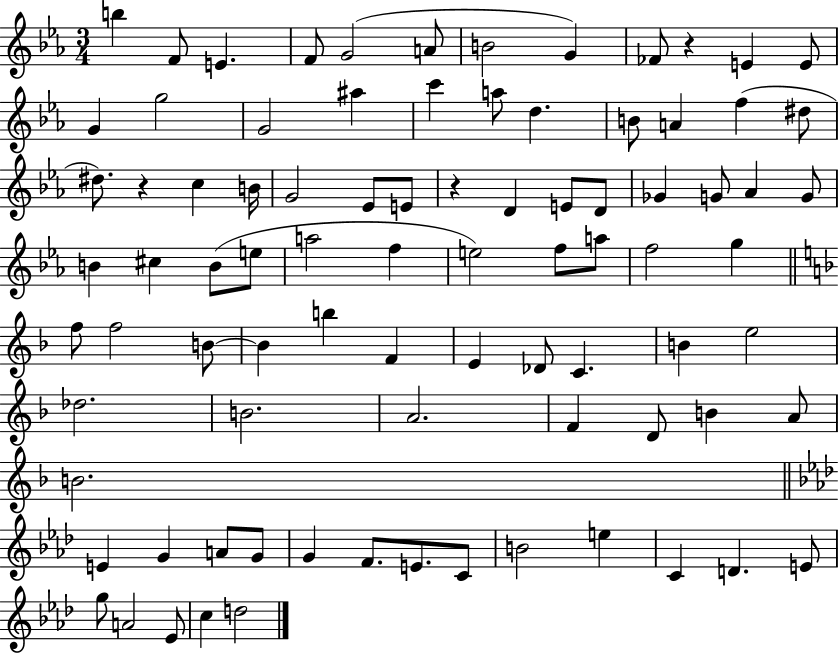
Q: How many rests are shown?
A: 3